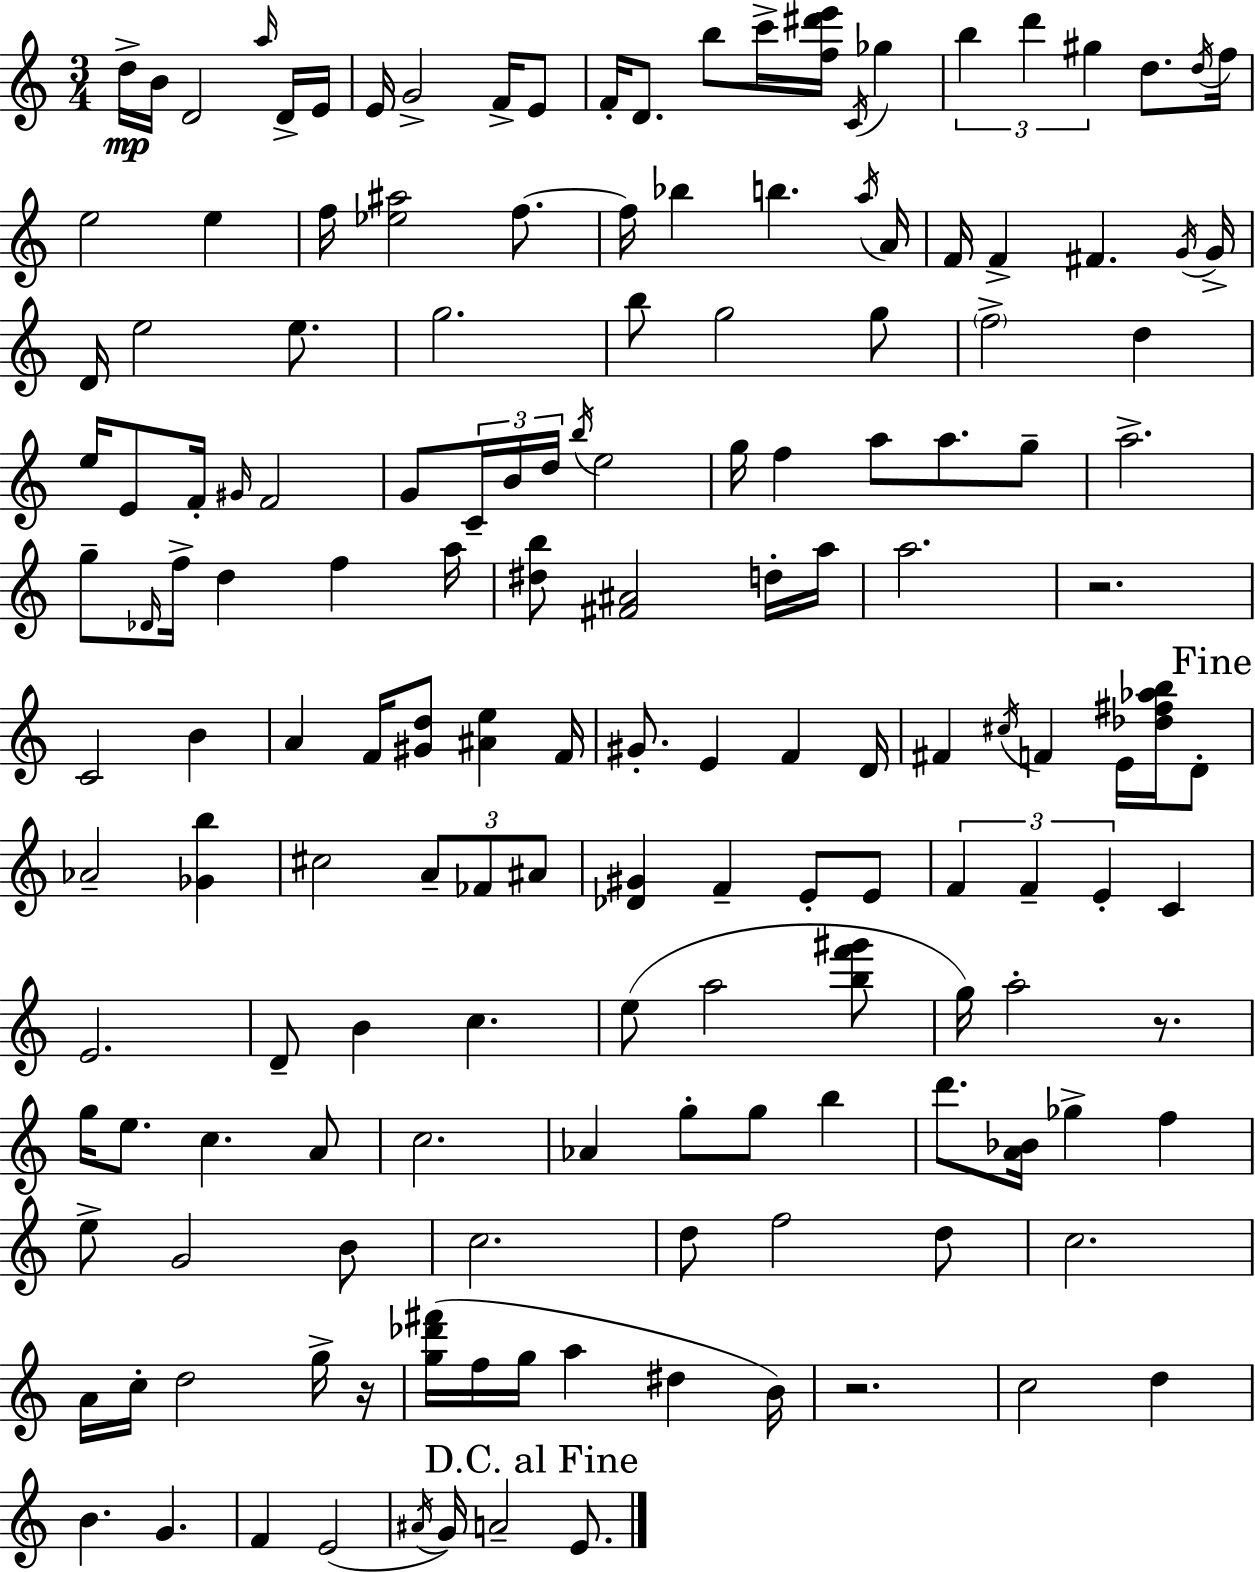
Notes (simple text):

D5/s B4/s D4/h {A5/s} D4/s E4/s E4/s G4/h F4/s E4/e F4/s D4/e. B5/e C6/s [F5,D#6,E6]/s {C4/s} Gb5/q 3(B5/q D6/q G#5/q) D5/e. {D5/s} F5/s E5/h E5/q F5/s [Eb5,A#5]/h F5/e. F5/s Bb5/q B5/q. {A5/s} A4/s F4/s F4/q F#4/q. {G4/s} G4/s D4/s E5/h E5/e. G5/h. B5/e G5/h G5/e F5/h D5/q E5/s E4/e F4/s {G#4/s} F4/h G4/e 3(C4/s B4/s D5/s) {B5/s} E5/h G5/s F5/q A5/e A5/e. G5/e A5/h. G5/e {Db4/s} F5/s D5/q F5/q A5/s [D#5,B5]/e [F#4,A#4]/h D5/s A5/s A5/h. R/h. C4/h B4/q A4/q F4/s [G#4,D5]/e [A#4,E5]/q F4/s G#4/e. E4/q F4/q D4/s F#4/q {C#5/s} F4/q E4/s [Db5,F#5,Ab5,B5]/s D4/e Ab4/h [Gb4,B5]/q C#5/h 3(A4/e Fb4/e A#4/e) [Db4,G#4]/q F4/q E4/e E4/e 3(F4/q F4/q E4/q) C4/q E4/h. D4/e B4/q C5/q. E5/e A5/h [B5,F6,G#6]/e G5/s A5/h R/e. G5/s E5/e. C5/q. A4/e C5/h. Ab4/q G5/e G5/e B5/q D6/e. [A4,Bb4]/s Gb5/q F5/q E5/e G4/h B4/e C5/h. D5/e F5/h D5/e C5/h. A4/s C5/s D5/h G5/s R/s [G5,Db6,F#6]/s F5/s G5/s A5/q D#5/q B4/s R/h. C5/h D5/q B4/q. G4/q. F4/q E4/h {A#4/s} G4/s A4/h E4/e.